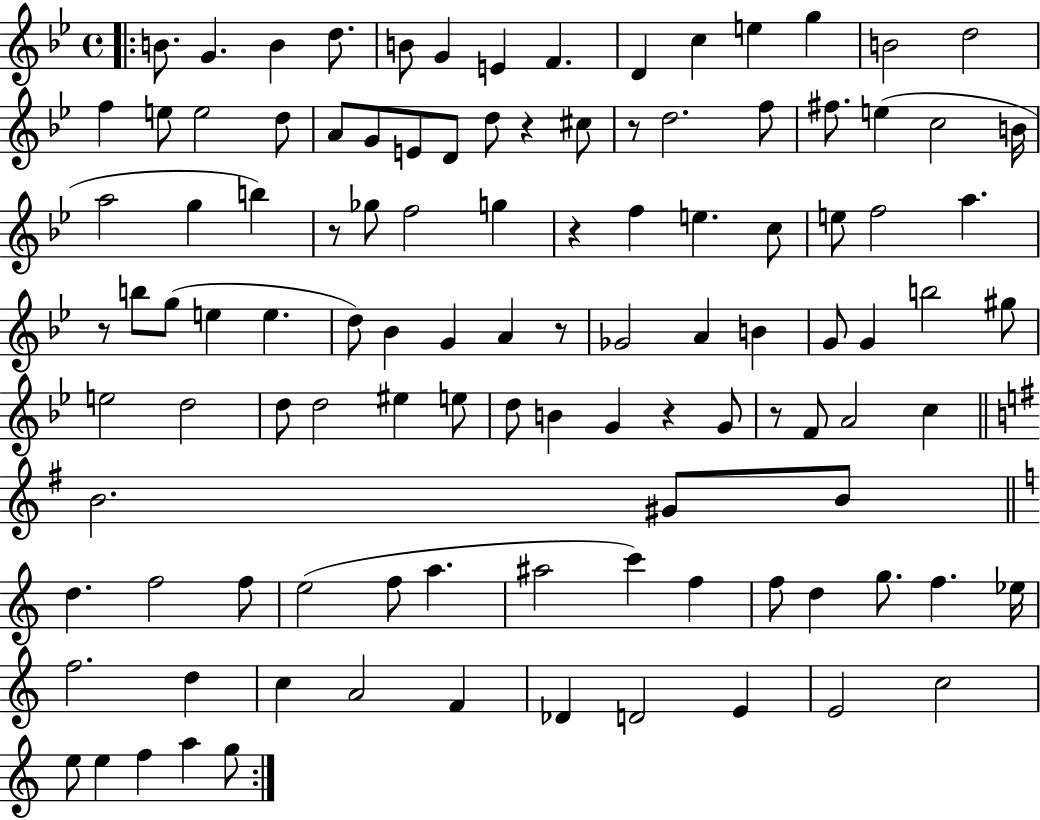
B4/e. G4/q. B4/q D5/e. B4/e G4/q E4/q F4/q. D4/q C5/q E5/q G5/q B4/h D5/h F5/q E5/e E5/h D5/e A4/e G4/e E4/e D4/e D5/e R/q C#5/e R/e D5/h. F5/e F#5/e. E5/q C5/h B4/s A5/h G5/q B5/q R/e Gb5/e F5/h G5/q R/q F5/q E5/q. C5/e E5/e F5/h A5/q. R/e B5/e G5/e E5/q E5/q. D5/e Bb4/q G4/q A4/q R/e Gb4/h A4/q B4/q G4/e G4/q B5/h G#5/e E5/h D5/h D5/e D5/h E#5/q E5/e D5/e B4/q G4/q R/q G4/e R/e F4/e A4/h C5/q B4/h. G#4/e B4/e D5/q. F5/h F5/e E5/h F5/e A5/q. A#5/h C6/q F5/q F5/e D5/q G5/e. F5/q. Eb5/s F5/h. D5/q C5/q A4/h F4/q Db4/q D4/h E4/q E4/h C5/h E5/e E5/q F5/q A5/q G5/e